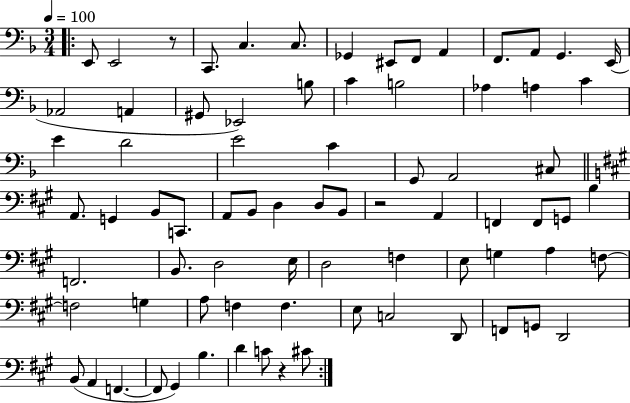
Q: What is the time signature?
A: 3/4